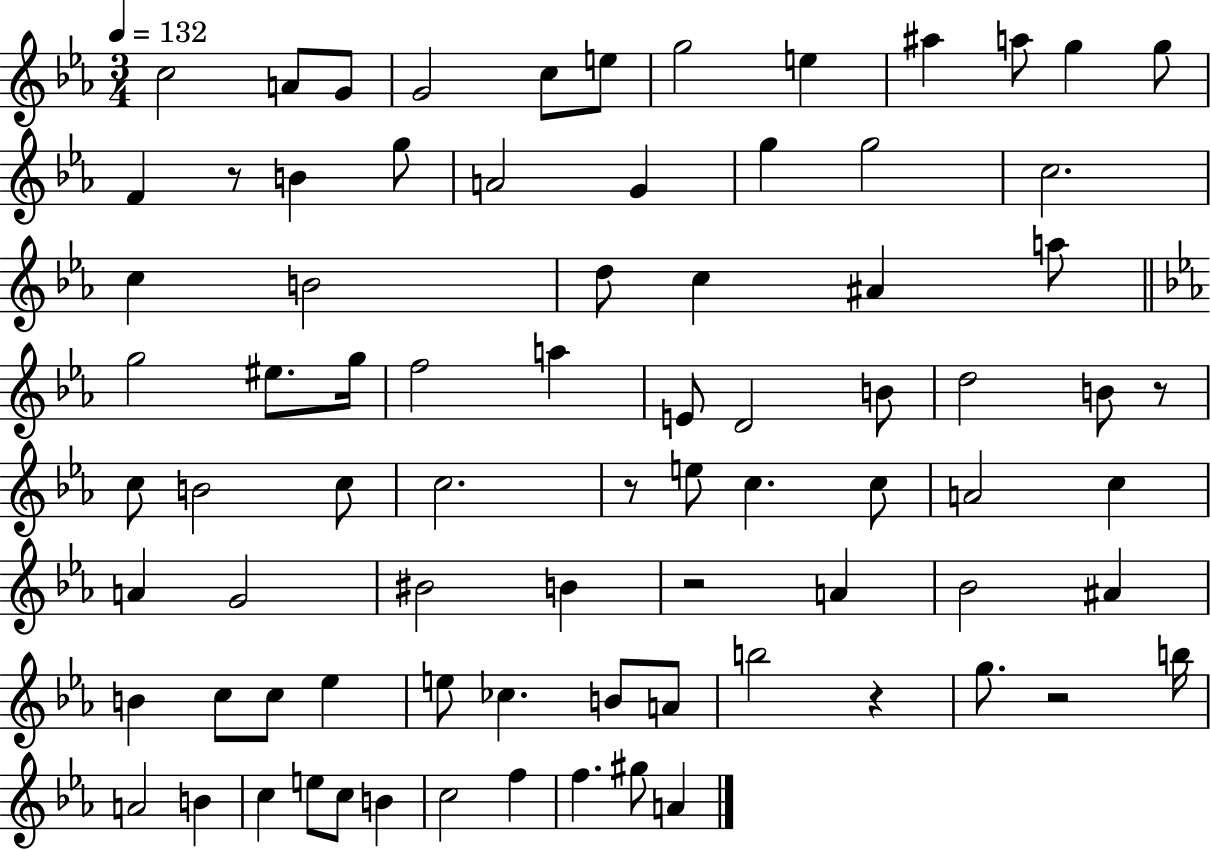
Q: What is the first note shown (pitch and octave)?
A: C5